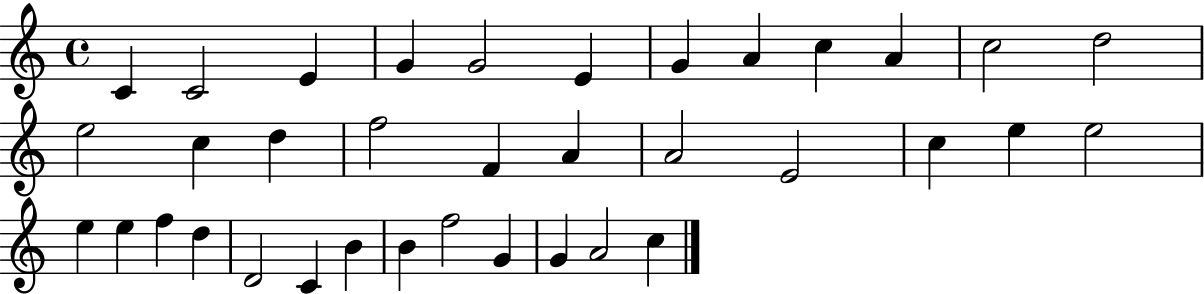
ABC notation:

X:1
T:
M:C
L:1/8
K:C
C2 C4 E2 | G2 G4 E2 | G2 A2 c2 A2 | c4 d4 |
e4 c2 d2 | f4 F2 A2 | A4 E4 | c2 e2 e4 |
e2 e2 f2 d2 | D4 C2 B2 | B2 f4 G2 | G2 A4 c2 |]